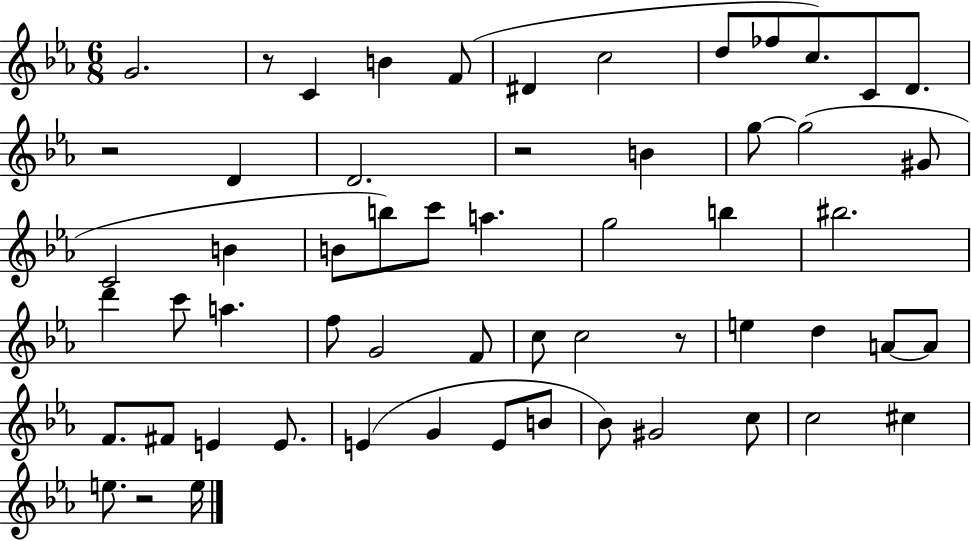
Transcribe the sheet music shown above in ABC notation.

X:1
T:
M:6/8
L:1/8
K:Eb
G6 | z C2 =B2 (F | ^D2 c4 | d _f c3/2) C D3/2 |
z4 D2 | D6 | z4 =B2 | g- (g4 ^G |
C4 =B2 | =B =b) c' =a3 | g4 =b2 | ^b6 |
d'2 c' =a3 | f G4 F | c c4 z | =e2 d2 =A- =A |
F3/2 ^F =E2 =E3/2 | (=E2 G2 =E =B | B) ^G4 c | c4 ^c2 |
=e3/2 z4 =e/2 |]